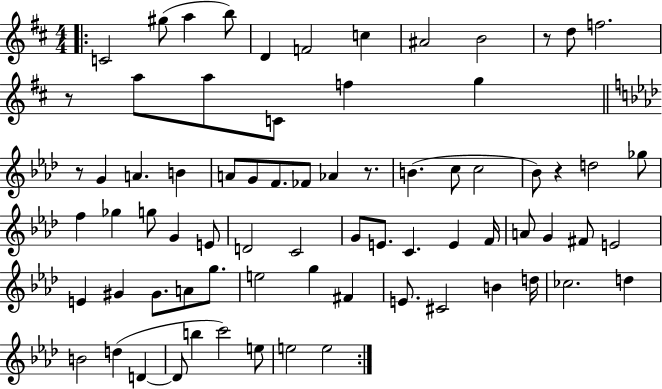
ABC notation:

X:1
T:
M:4/4
L:1/8
K:D
|: =C4 (^g a2 b) | D2 =F4 =c2 | ^A4 B4 | z d =f6 |
z a a =C =f2 g2 ||
K:Fm
z G2 =A3 =B2 | =A G F3/2 _F _A2 z3/2 | (=B3 c c4 | B) z2 =d4 _g |
f2 _g2 =g =G2 =E | =D4 C4 | G =E3/2 C3 =E2 F/2 | =A G2 ^F =E4 |
=E2 ^G2 ^G3/2 =A =g3/2 | =e4 g2 ^F2 | =E3/2 ^C4 =B2 =d/2 | _c6 =d2 |
=B4 (=d2 =D2- | =D =b2 c'4) =e | =e4 =e4 :|